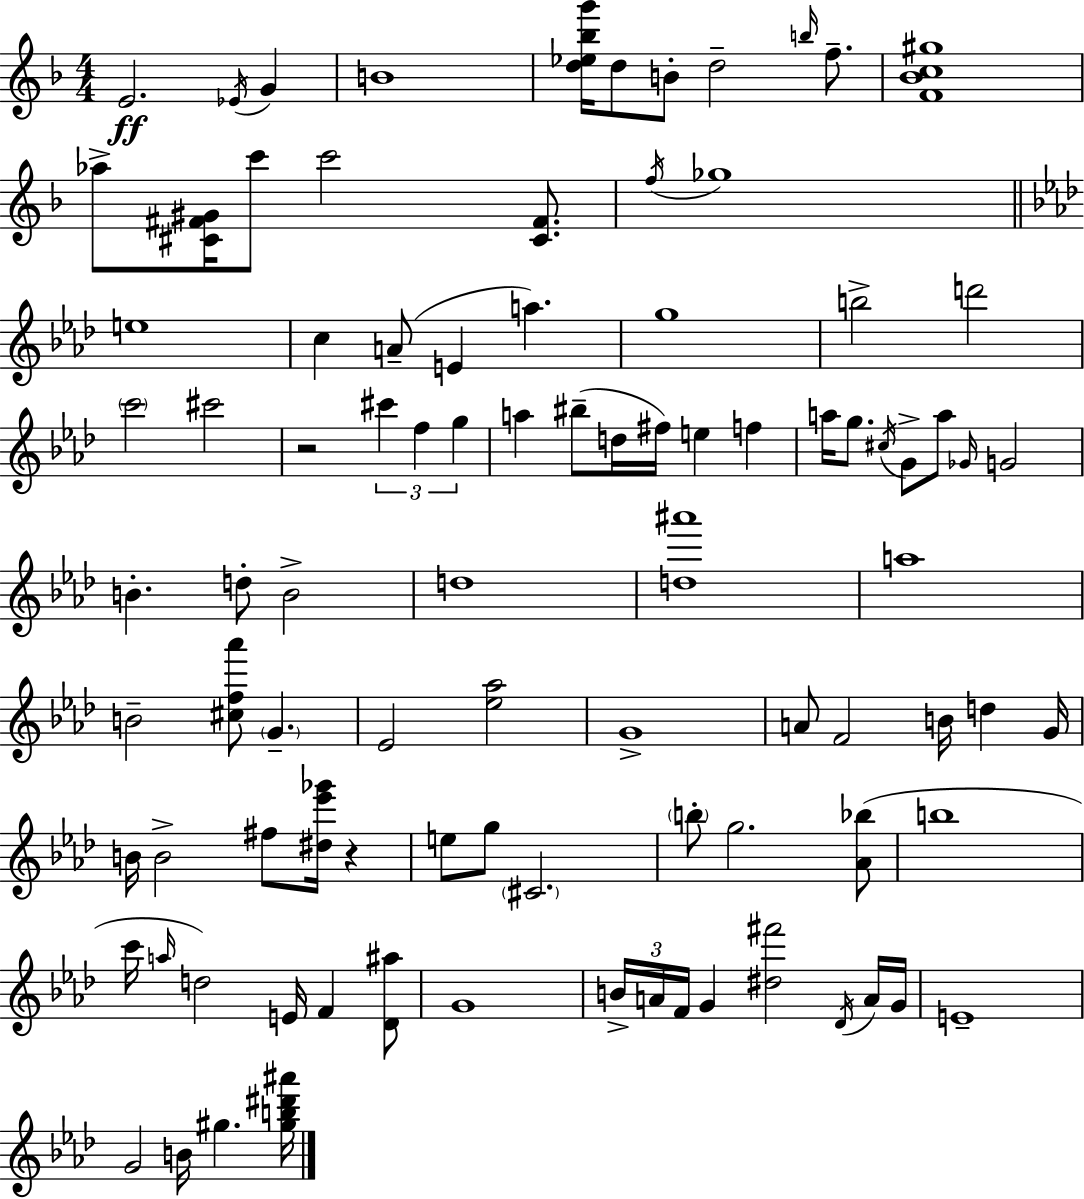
X:1
T:
M:4/4
L:1/8
K:Dm
!ff!E6 {/_E/2} G2 | =B8 | [d_ebg']/2 d .=B !tenuto!d4 {=b/2} !tenuto!f3/2 | [FBc^g]8 |
!accent!_a [^C^F^G]/2 =c' =c'4 [^C^F]3/2 | {/f/2} _g8 ||
K:Ab
=e8 | c2 (!tenuto!=A =E2 =a3) | g8 | !accent!=b4 =d'4 |
c'4 ^c'4 | z4 (3^c'2 f2 g2 | =a2 (!tenuto!^b =d/2 ^f/2) =e2 =f2 | =a/2 g3/2 {/^c/2} !accent!G =a {_G/2} =G4 |
.=B3 .=d !accent!=B4 | =d8 | [=d^a']8 | =a8 |
!tenuto!=B4 [^cfa'] !tenuto!G3 | E4 [ea]4 | !accent!G8 | =A F4 =B/2 =d2 G/2 |
=B/2 !accent!=B4 ^f [^de'_g']/2 z2 | =e g ^C6 | .=b g6 ([A_b] | =b8 |
c'/2 {=a/2} =d4) =E/2 F2 [_D^a] | G8 | (3!accent!=B/2 =A/2 F/2 G2 [^d^f']4 {/_D/2} =A/2 G/2 | !tenuto!=E8 |
G4 =B/2 ^g3 [^g=b^d'^a']/2 |]